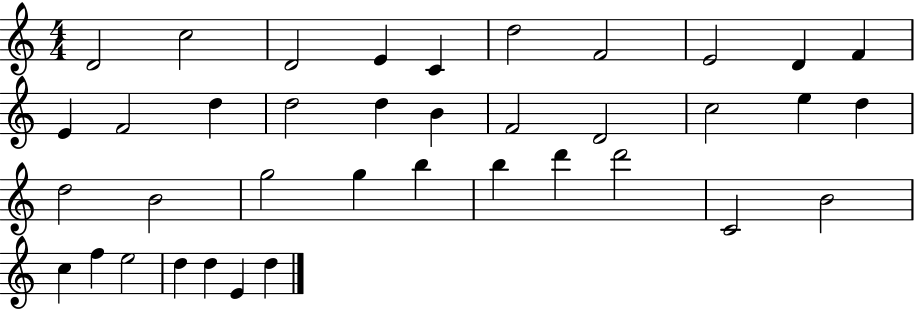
{
  \clef treble
  \numericTimeSignature
  \time 4/4
  \key c \major
  d'2 c''2 | d'2 e'4 c'4 | d''2 f'2 | e'2 d'4 f'4 | \break e'4 f'2 d''4 | d''2 d''4 b'4 | f'2 d'2 | c''2 e''4 d''4 | \break d''2 b'2 | g''2 g''4 b''4 | b''4 d'''4 d'''2 | c'2 b'2 | \break c''4 f''4 e''2 | d''4 d''4 e'4 d''4 | \bar "|."
}